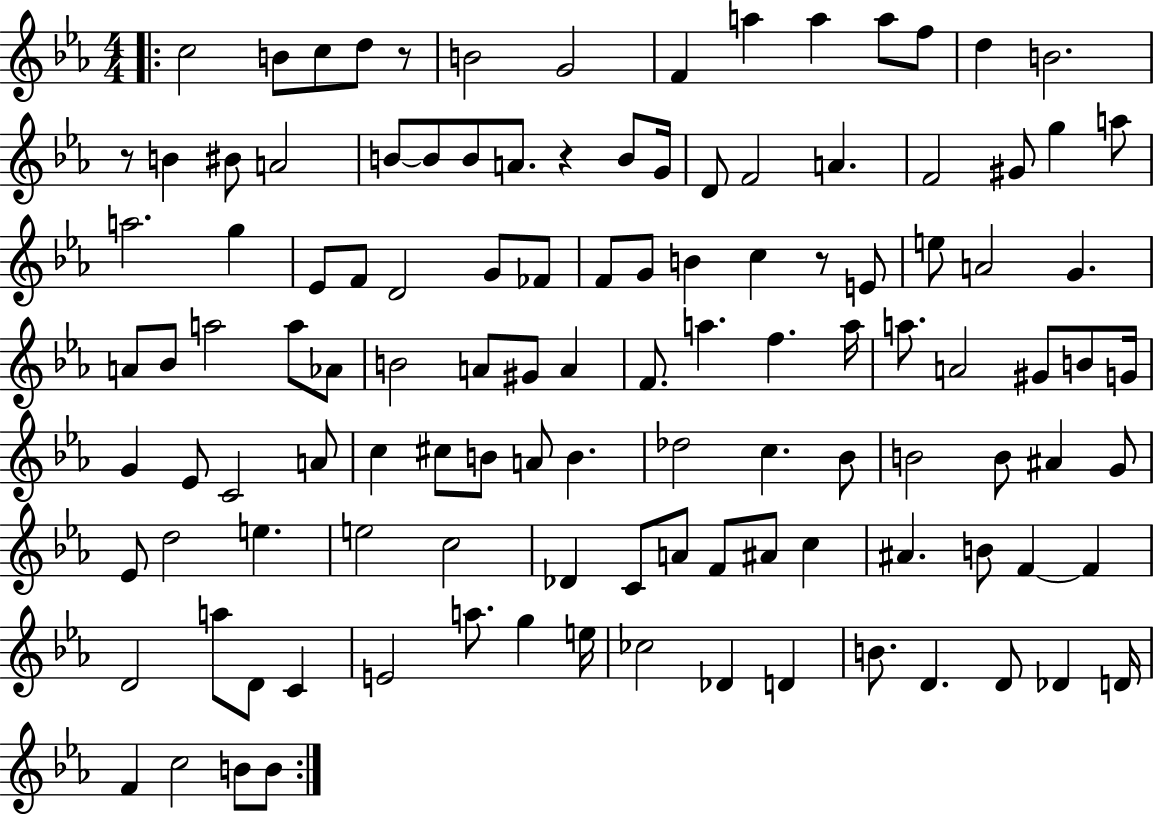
X:1
T:
M:4/4
L:1/8
K:Eb
|: c4 =B c d z | =B4 G4 | F2 =a2 =a2 =a f | d2 =B6 |
z =B2 ^B =A4 | =B- =B =B =A3/2 z2 =B G/2 | D F4 =A3 | F4 ^G =g2 =a |
=a6 g2 | E F D4 G _F | F G =B2 c2 z =E | =e =A4 G3 |
=A B =a4 =a _A | =B4 =A ^G =A2 | F3/2 =a3 f3 =a/2 | =a3/2 =A4 ^G =B =G/2 |
G2 E C4 =A | c2 ^c =B =A =B3 | _d4 c3 B | =B4 =B ^A2 G |
E d4 =e3 | =e4 c4 | _D2 C =A F ^A c2 | ^A3 =B F2- F2 |
D4 =a D C2 | =E4 =a3/2 g2 =e/2 | _c4 _D2 =D2 | =B3/2 D3 D _D2 =D/2 |
F2 c4 =B =B :|